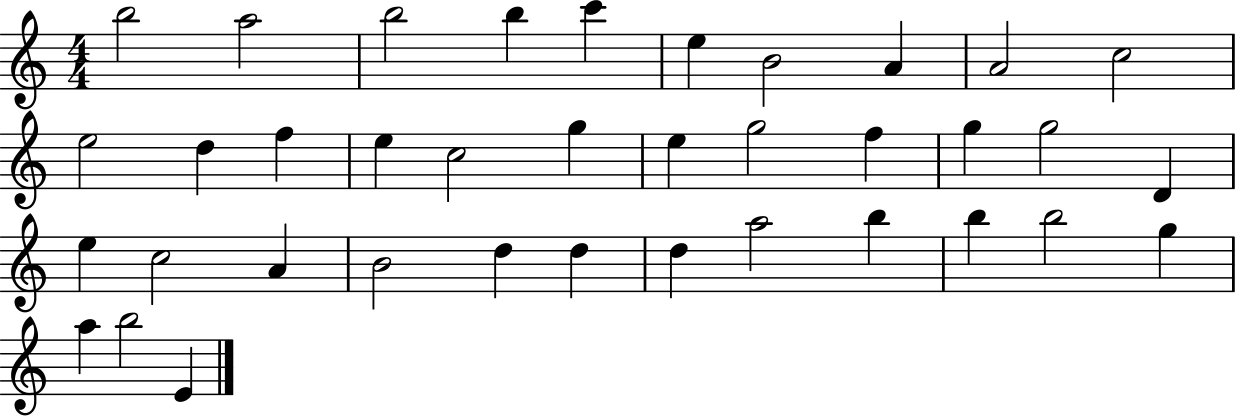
{
  \clef treble
  \numericTimeSignature
  \time 4/4
  \key c \major
  b''2 a''2 | b''2 b''4 c'''4 | e''4 b'2 a'4 | a'2 c''2 | \break e''2 d''4 f''4 | e''4 c''2 g''4 | e''4 g''2 f''4 | g''4 g''2 d'4 | \break e''4 c''2 a'4 | b'2 d''4 d''4 | d''4 a''2 b''4 | b''4 b''2 g''4 | \break a''4 b''2 e'4 | \bar "|."
}